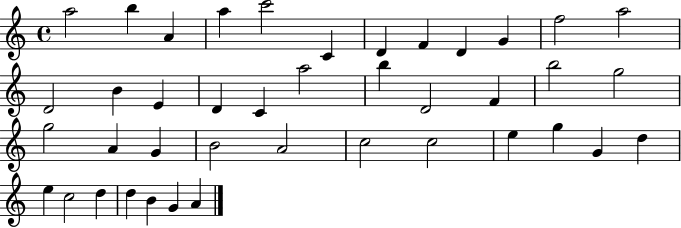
A5/h B5/q A4/q A5/q C6/h C4/q D4/q F4/q D4/q G4/q F5/h A5/h D4/h B4/q E4/q D4/q C4/q A5/h B5/q D4/h F4/q B5/h G5/h G5/h A4/q G4/q B4/h A4/h C5/h C5/h E5/q G5/q G4/q D5/q E5/q C5/h D5/q D5/q B4/q G4/q A4/q